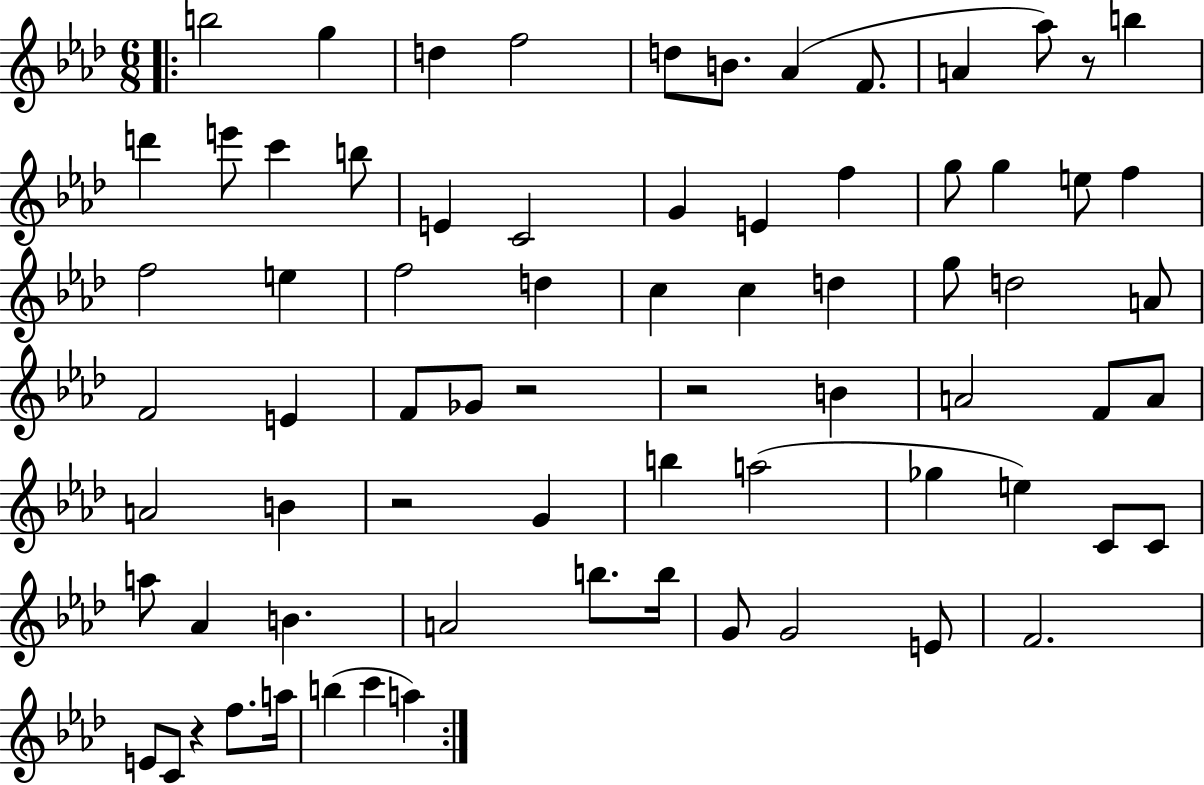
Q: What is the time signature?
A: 6/8